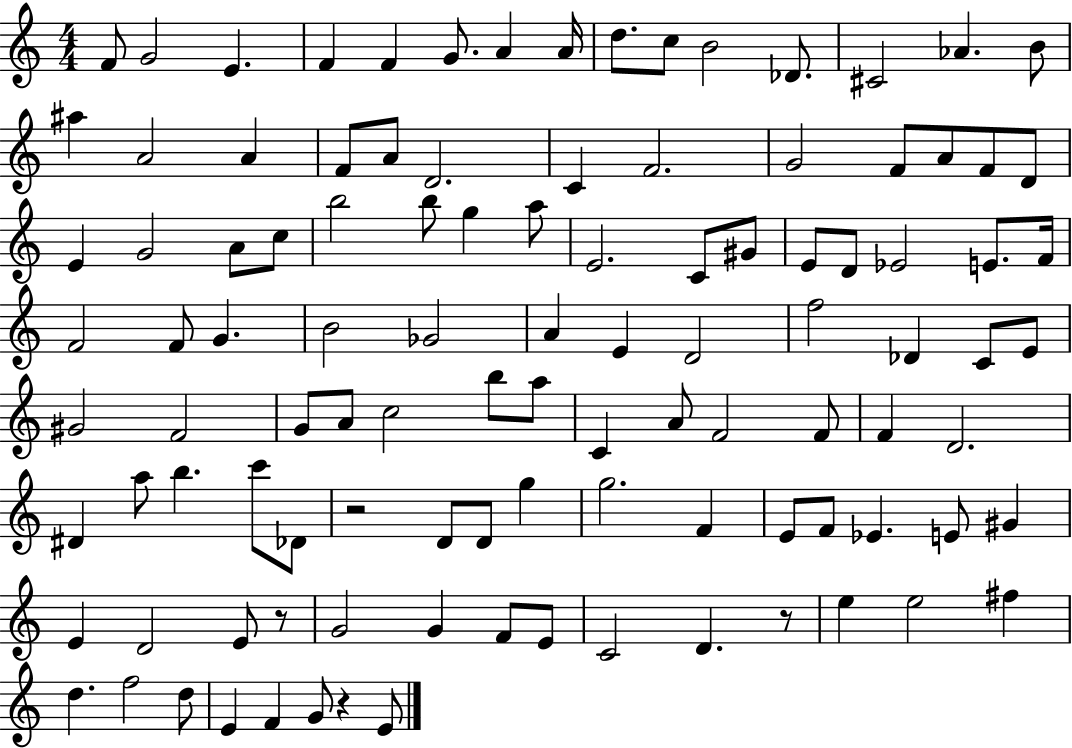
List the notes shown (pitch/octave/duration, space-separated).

F4/e G4/h E4/q. F4/q F4/q G4/e. A4/q A4/s D5/e. C5/e B4/h Db4/e. C#4/h Ab4/q. B4/e A#5/q A4/h A4/q F4/e A4/e D4/h. C4/q F4/h. G4/h F4/e A4/e F4/e D4/e E4/q G4/h A4/e C5/e B5/h B5/e G5/q A5/e E4/h. C4/e G#4/e E4/e D4/e Eb4/h E4/e. F4/s F4/h F4/e G4/q. B4/h Gb4/h A4/q E4/q D4/h F5/h Db4/q C4/e E4/e G#4/h F4/h G4/e A4/e C5/h B5/e A5/e C4/q A4/e F4/h F4/e F4/q D4/h. D#4/q A5/e B5/q. C6/e Db4/e R/h D4/e D4/e G5/q G5/h. F4/q E4/e F4/e Eb4/q. E4/e G#4/q E4/q D4/h E4/e R/e G4/h G4/q F4/e E4/e C4/h D4/q. R/e E5/q E5/h F#5/q D5/q. F5/h D5/e E4/q F4/q G4/e R/q E4/e